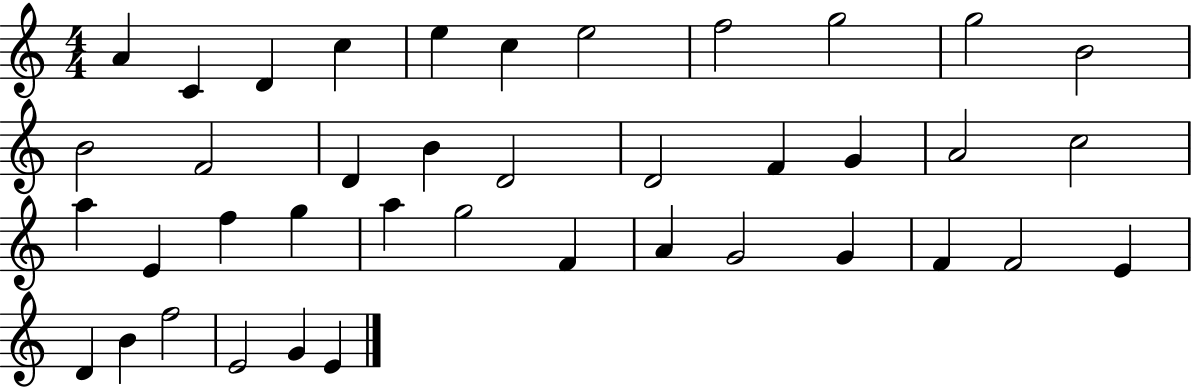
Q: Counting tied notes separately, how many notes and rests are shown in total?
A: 40